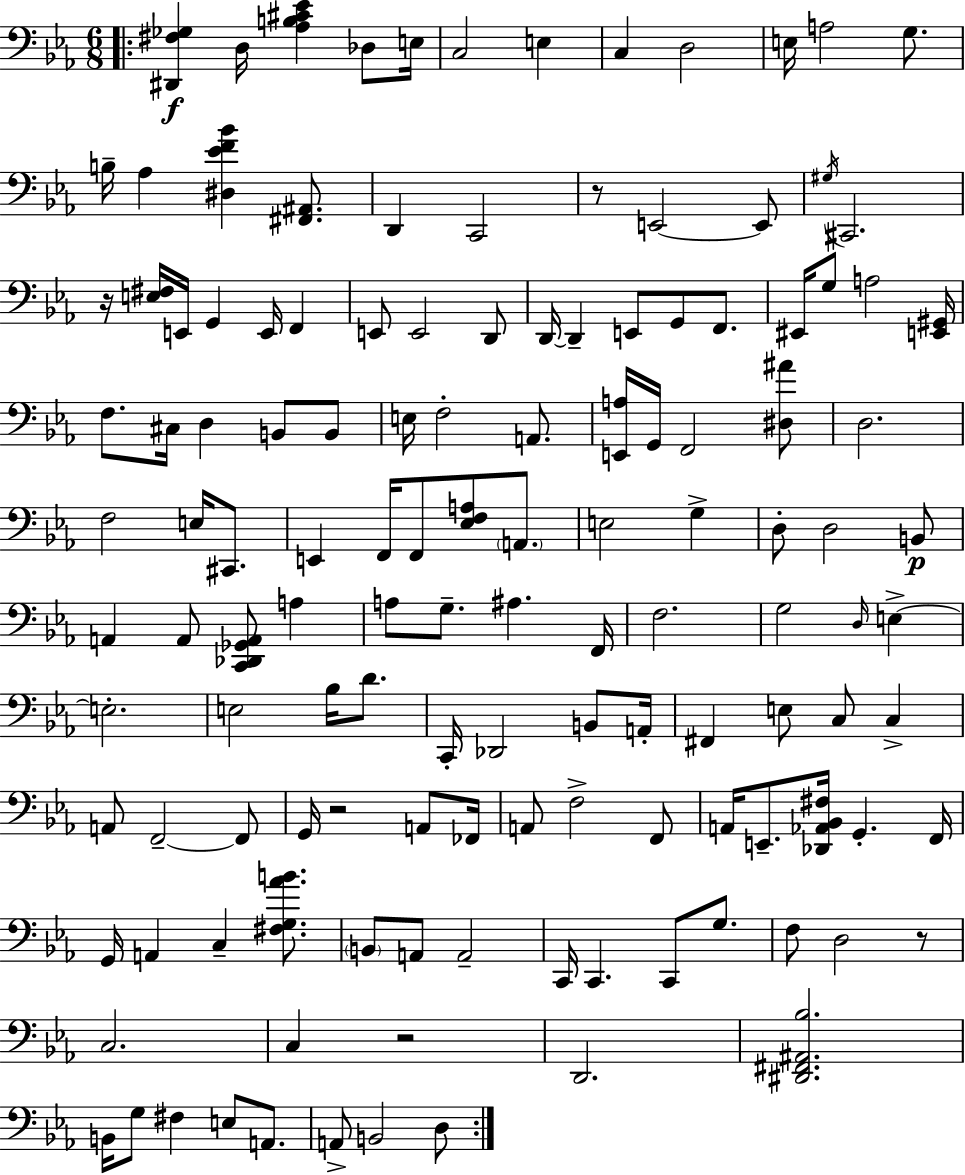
[D#2,F#3,Gb3]/q D3/s [Ab3,B3,C#4,Eb4]/q Db3/e E3/s C3/h E3/q C3/q D3/h E3/s A3/h G3/e. B3/s Ab3/q [D#3,Eb4,F4,Bb4]/q [F#2,A#2]/e. D2/q C2/h R/e E2/h E2/e {G#3/s} C#2/h. R/s [E3,F#3]/s E2/s G2/q E2/s F2/q E2/e E2/h D2/e D2/s D2/q E2/e G2/e F2/e. E#2/s G3/e A3/h [E2,G#2]/s F3/e. C#3/s D3/q B2/e B2/e E3/s F3/h A2/e. [E2,A3]/s G2/s F2/h [D#3,A#4]/e D3/h. F3/h E3/s C#2/e. E2/q F2/s F2/e [Eb3,F3,A3]/e A2/e. E3/h G3/q D3/e D3/h B2/e A2/q A2/e [C2,Db2,Gb2,A2]/e A3/q A3/e G3/e. A#3/q. F2/s F3/h. G3/h {D3/s} E3/q E3/h. E3/h Bb3/s D4/e. C2/s Db2/h B2/e A2/s F#2/q E3/e C3/e C3/q A2/e F2/h F2/e G2/s R/h A2/e Fb2/s A2/e F3/h F2/e A2/s E2/e. [Db2,Ab2,Bb2,F#3]/s G2/q. F2/s G2/s A2/q C3/q [F#3,G3,Ab4,B4]/e. B2/e A2/e A2/h C2/s C2/q. C2/e G3/e. F3/e D3/h R/e C3/h. C3/q R/h D2/h. [D#2,F#2,A#2,Bb3]/h. B2/s G3/e F#3/q E3/e A2/e. A2/e B2/h D3/e